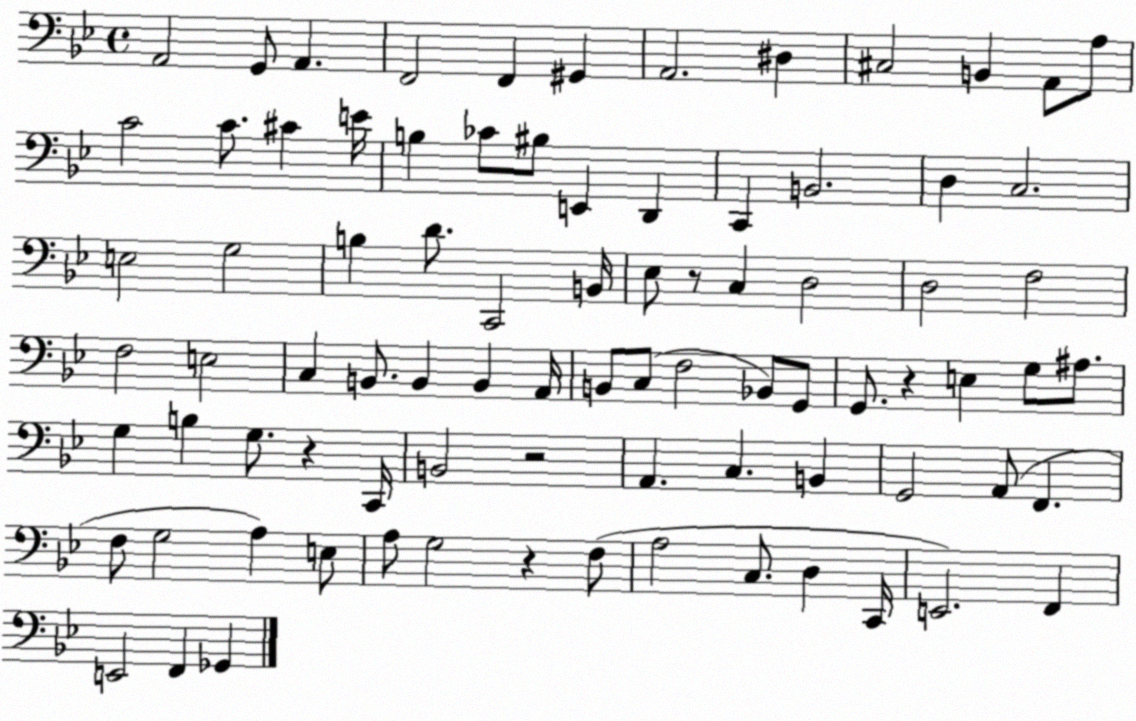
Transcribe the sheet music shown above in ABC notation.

X:1
T:
M:C
L:1/8
K:Bb clef=bass
A,,4 G,, A,,3 | F,,4 F,,2 ^G,,2 | A,,6 ^D,2 | ^C,4 =B,,2 A,, A, |
C4 C3/2 ^C2 =E/2 | =B,2 _C ^B, =E,,2 D,,2 | C,,2 =B,,6 | D,2 C,6 |
=E,4 G,4 | =B,2 D3/2 C,,4 =B,,/2 | E, z C,2 D,4 | D,4 F,4 |
F,4 =E,4 | C,2 =B,,3/2 =B,,2 =B,,2 A,,/2 | =B,, (C, F,4 _B,,) G,, | G,,3/2 z2 =E,2 G, ^A,3/2 |
G,2 =B,2 G,3/2 z2 C,,/2 | =B,,4 z4 | A,,3 C,3 =B,,2 | G,,4 (A,, F,,3 |
F, G,4 A,2) =E, | A, G,4 z2 (F, | A,4 C,3/2 D,2 C,,/2 | =E,,6) F,,2 |
=E,,4 F,,2 _G,,2 |]